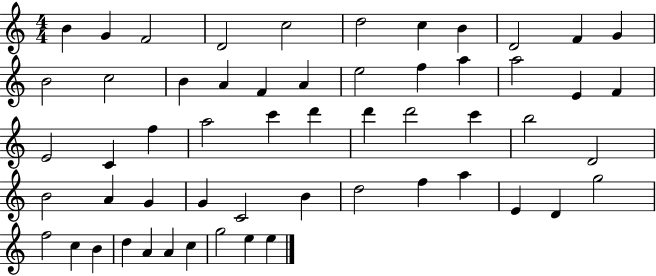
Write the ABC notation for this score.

X:1
T:
M:4/4
L:1/8
K:C
B2 G2 F4 | D4 c4 | d4 c2 B2 | D4 F2 G2 |
B4 c4 | B2 A2 F2 A2 | e4 f2 a2 | a4 E2 F2 |
E4 C2 f2 | a4 c'2 d'2 | d'2 d'4 c'2 | b4 D4 |
B4 A2 G2 | G2 C4 B2 | d4 f2 a2 | E2 D2 g4 |
f4 c2 B2 | d2 A2 A2 c2 | g4 e2 e2 |]